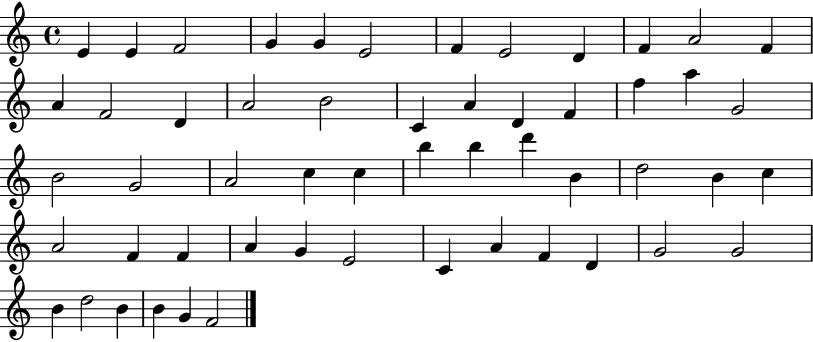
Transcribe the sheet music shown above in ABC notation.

X:1
T:
M:C
L:1/8
K:C
E2 E2 F4 | G2 G2 E4 | F2 E4 D2 | F2 A4 F2 |
A2 F4 D2 | A4 B4 | C2 A2 D2 F2 | f2 a2 G4 |
B4 G4 | A4 c2 c2 | b2 b2 d'2 B2 | d4 B2 c2 |
A4 F2 F2 | A2 G2 E4 | C2 A2 F2 D2 | G4 G4 |
B2 d4 B2 | B2 G2 F4 |]